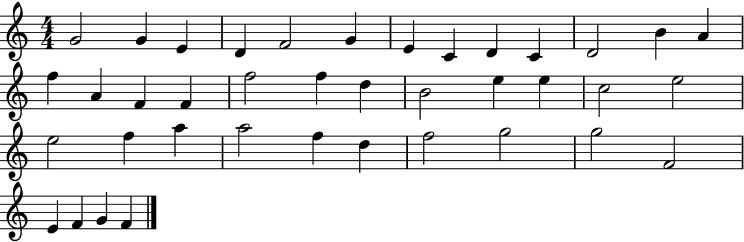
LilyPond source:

{
  \clef treble
  \numericTimeSignature
  \time 4/4
  \key c \major
  g'2 g'4 e'4 | d'4 f'2 g'4 | e'4 c'4 d'4 c'4 | d'2 b'4 a'4 | \break f''4 a'4 f'4 f'4 | f''2 f''4 d''4 | b'2 e''4 e''4 | c''2 e''2 | \break e''2 f''4 a''4 | a''2 f''4 d''4 | f''2 g''2 | g''2 f'2 | \break e'4 f'4 g'4 f'4 | \bar "|."
}